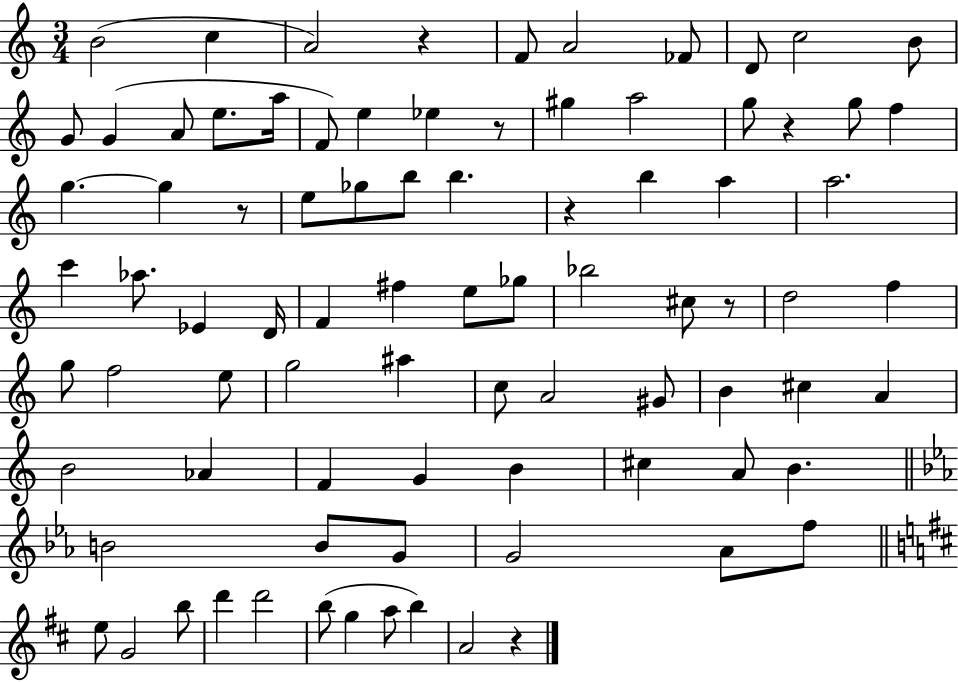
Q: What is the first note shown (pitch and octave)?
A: B4